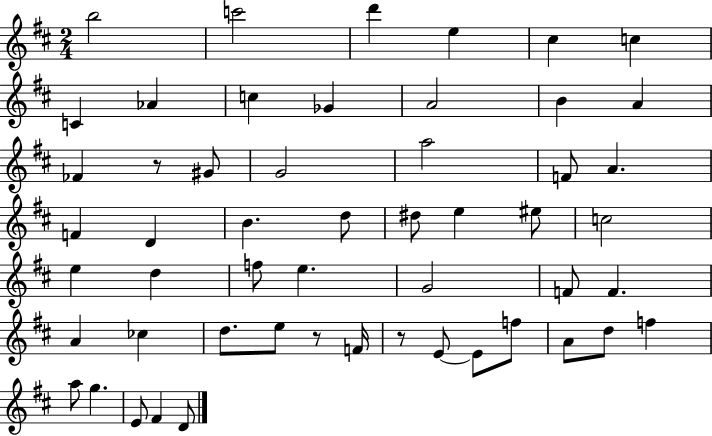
X:1
T:
M:2/4
L:1/8
K:D
b4 | =c'4 | d'2 e2 | c2 =c2 |
=C2 _A2 | =c2 _G2 | A4 | B2 A2 |
_F2 z ^G | G4 | a4 | =F A3 |
=F2 D2 | B3 d | ^d e2 ^e | =c4 |
e2 d2 | =f e3 | G4 | =F =F3 |
A2 _c2 | d3/2 e z =F/2 | z E- E =f | A d =f2 |
a g3 | E F2 D |]